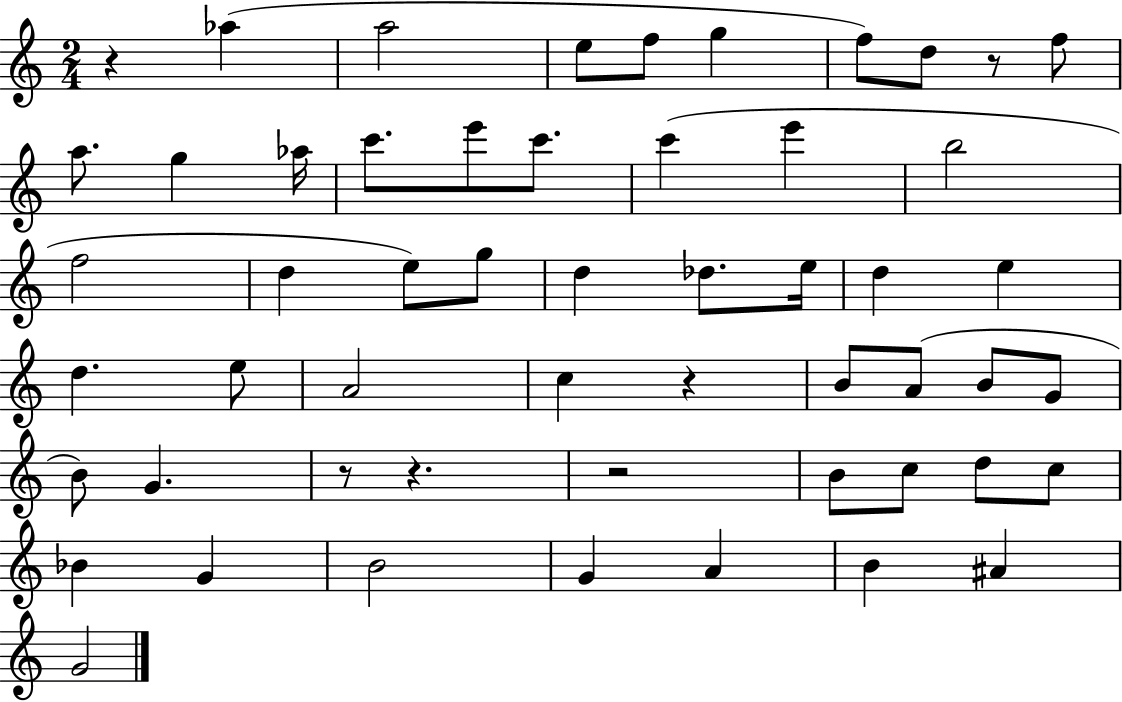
{
  \clef treble
  \numericTimeSignature
  \time 2/4
  \key c \major
  r4 aes''4( | a''2 | e''8 f''8 g''4 | f''8) d''8 r8 f''8 | \break a''8. g''4 aes''16 | c'''8. e'''8 c'''8. | c'''4( e'''4 | b''2 | \break f''2 | d''4 e''8) g''8 | d''4 des''8. e''16 | d''4 e''4 | \break d''4. e''8 | a'2 | c''4 r4 | b'8 a'8( b'8 g'8 | \break b'8) g'4. | r8 r4. | r2 | b'8 c''8 d''8 c''8 | \break bes'4 g'4 | b'2 | g'4 a'4 | b'4 ais'4 | \break g'2 | \bar "|."
}